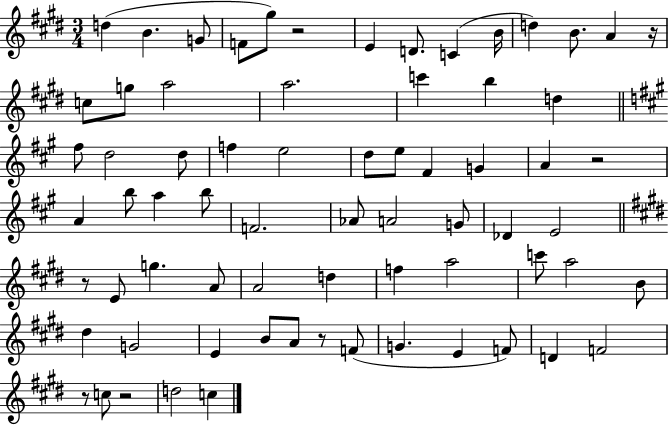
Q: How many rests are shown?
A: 7